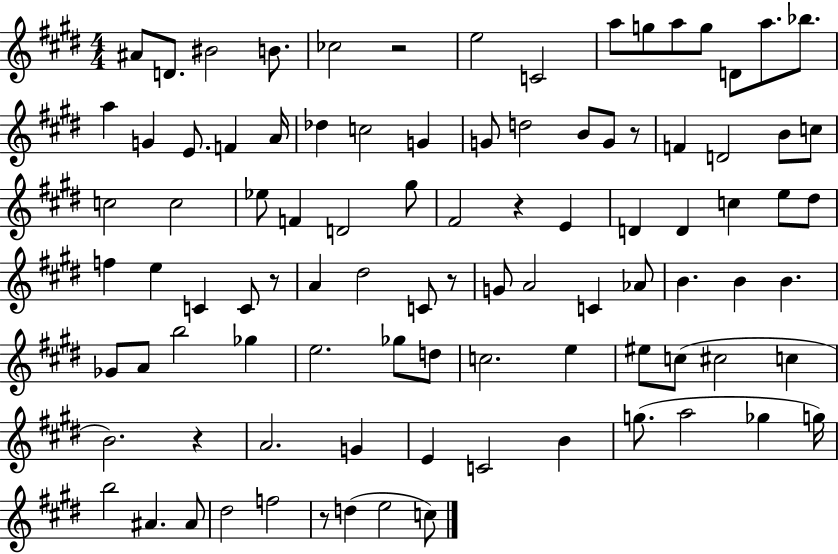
A#4/e D4/e. B#4/h B4/e. Cb5/h R/h E5/h C4/h A5/e G5/e A5/e G5/e D4/e A5/e. Bb5/e. A5/q G4/q E4/e. F4/q A4/s Db5/q C5/h G4/q G4/e D5/h B4/e G4/e R/e F4/q D4/h B4/e C5/e C5/h C5/h Eb5/e F4/q D4/h G#5/e F#4/h R/q E4/q D4/q D4/q C5/q E5/e D#5/e F5/q E5/q C4/q C4/e R/e A4/q D#5/h C4/e R/e G4/e A4/h C4/q Ab4/e B4/q. B4/q B4/q. Gb4/e A4/e B5/h Gb5/q E5/h. Gb5/e D5/e C5/h. E5/q E#5/e C5/e C#5/h C5/q B4/h. R/q A4/h. G4/q E4/q C4/h B4/q G5/e. A5/h Gb5/q G5/s B5/h A#4/q. A#4/e D#5/h F5/h R/e D5/q E5/h C5/e